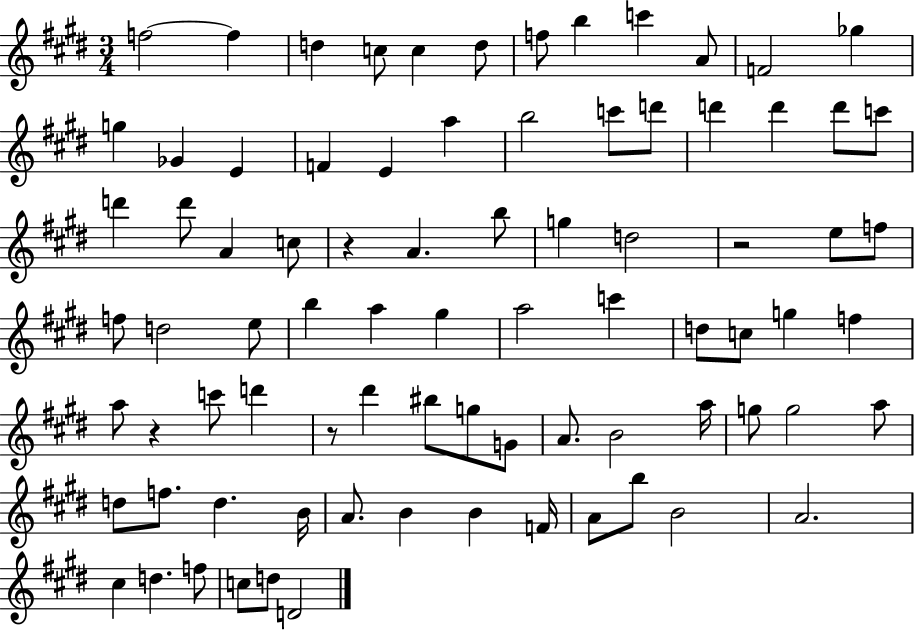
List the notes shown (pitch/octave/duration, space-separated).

F5/h F5/q D5/q C5/e C5/q D5/e F5/e B5/q C6/q A4/e F4/h Gb5/q G5/q Gb4/q E4/q F4/q E4/q A5/q B5/h C6/e D6/e D6/q D6/q D6/e C6/e D6/q D6/e A4/q C5/e R/q A4/q. B5/e G5/q D5/h R/h E5/e F5/e F5/e D5/h E5/e B5/q A5/q G#5/q A5/h C6/q D5/e C5/e G5/q F5/q A5/e R/q C6/e D6/q R/e D#6/q B#5/e G5/e G4/e A4/e. B4/h A5/s G5/e G5/h A5/e D5/e F5/e. D5/q. B4/s A4/e. B4/q B4/q F4/s A4/e B5/e B4/h A4/h. C#5/q D5/q. F5/e C5/e D5/e D4/h